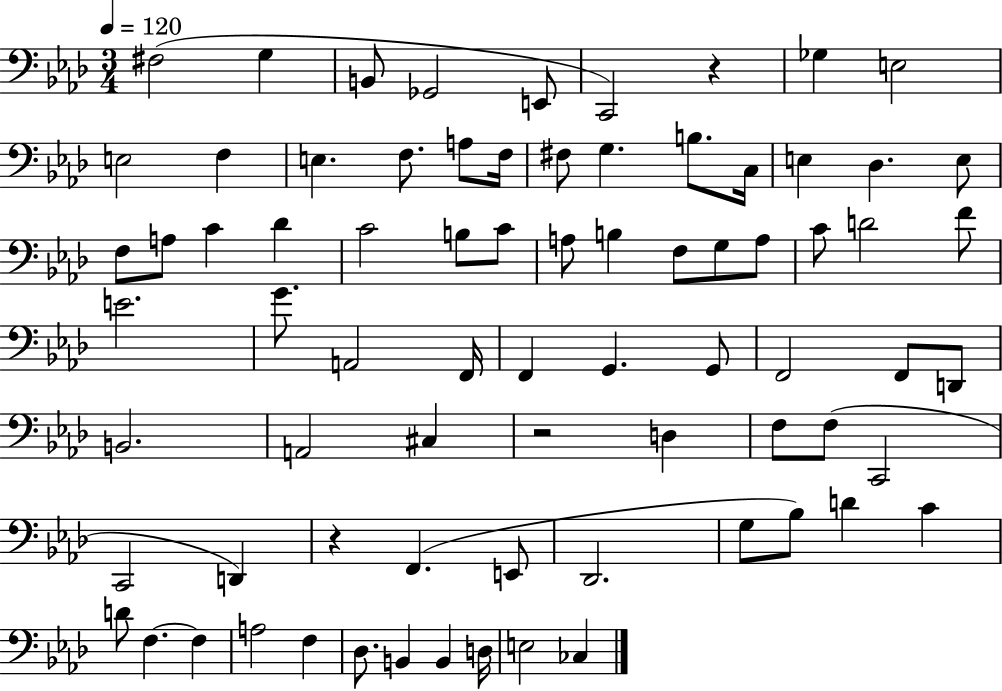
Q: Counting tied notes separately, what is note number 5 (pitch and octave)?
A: E2